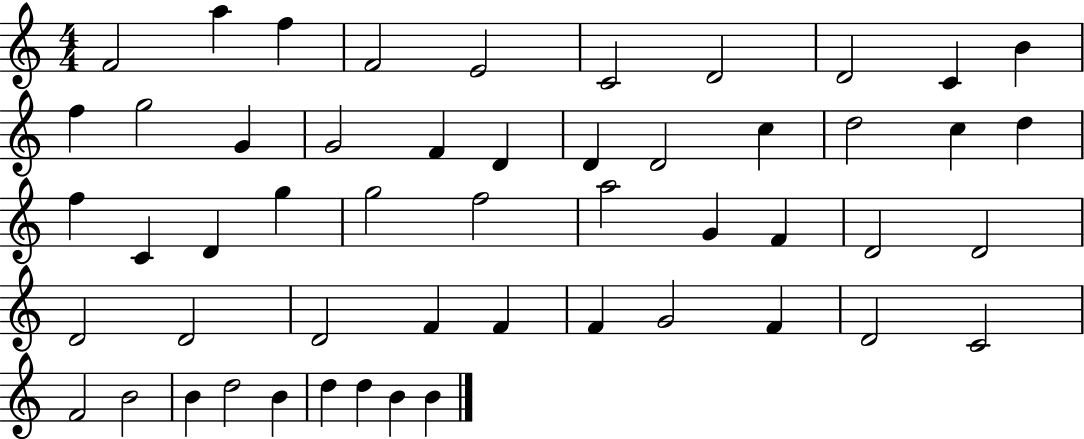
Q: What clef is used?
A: treble